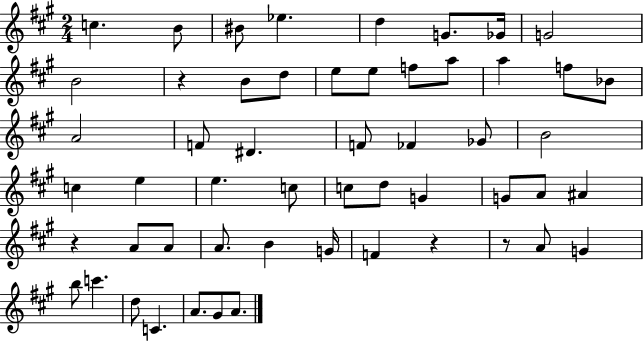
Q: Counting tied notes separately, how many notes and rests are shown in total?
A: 54